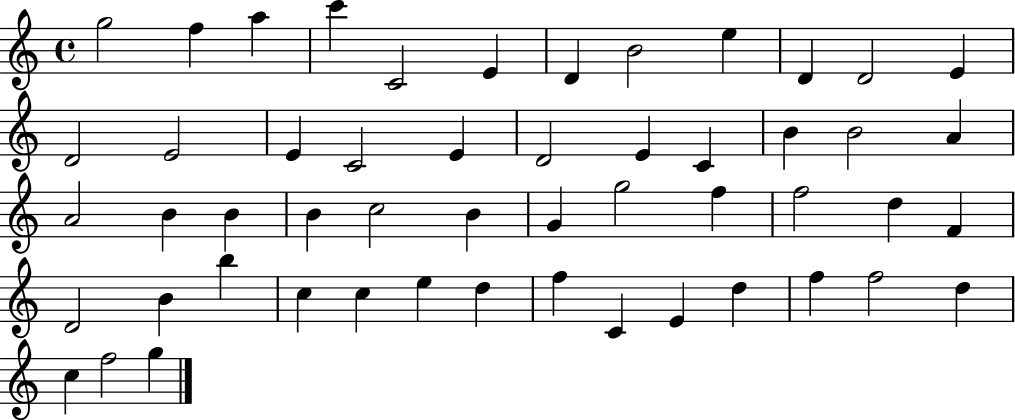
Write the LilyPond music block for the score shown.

{
  \clef treble
  \time 4/4
  \defaultTimeSignature
  \key c \major
  g''2 f''4 a''4 | c'''4 c'2 e'4 | d'4 b'2 e''4 | d'4 d'2 e'4 | \break d'2 e'2 | e'4 c'2 e'4 | d'2 e'4 c'4 | b'4 b'2 a'4 | \break a'2 b'4 b'4 | b'4 c''2 b'4 | g'4 g''2 f''4 | f''2 d''4 f'4 | \break d'2 b'4 b''4 | c''4 c''4 e''4 d''4 | f''4 c'4 e'4 d''4 | f''4 f''2 d''4 | \break c''4 f''2 g''4 | \bar "|."
}